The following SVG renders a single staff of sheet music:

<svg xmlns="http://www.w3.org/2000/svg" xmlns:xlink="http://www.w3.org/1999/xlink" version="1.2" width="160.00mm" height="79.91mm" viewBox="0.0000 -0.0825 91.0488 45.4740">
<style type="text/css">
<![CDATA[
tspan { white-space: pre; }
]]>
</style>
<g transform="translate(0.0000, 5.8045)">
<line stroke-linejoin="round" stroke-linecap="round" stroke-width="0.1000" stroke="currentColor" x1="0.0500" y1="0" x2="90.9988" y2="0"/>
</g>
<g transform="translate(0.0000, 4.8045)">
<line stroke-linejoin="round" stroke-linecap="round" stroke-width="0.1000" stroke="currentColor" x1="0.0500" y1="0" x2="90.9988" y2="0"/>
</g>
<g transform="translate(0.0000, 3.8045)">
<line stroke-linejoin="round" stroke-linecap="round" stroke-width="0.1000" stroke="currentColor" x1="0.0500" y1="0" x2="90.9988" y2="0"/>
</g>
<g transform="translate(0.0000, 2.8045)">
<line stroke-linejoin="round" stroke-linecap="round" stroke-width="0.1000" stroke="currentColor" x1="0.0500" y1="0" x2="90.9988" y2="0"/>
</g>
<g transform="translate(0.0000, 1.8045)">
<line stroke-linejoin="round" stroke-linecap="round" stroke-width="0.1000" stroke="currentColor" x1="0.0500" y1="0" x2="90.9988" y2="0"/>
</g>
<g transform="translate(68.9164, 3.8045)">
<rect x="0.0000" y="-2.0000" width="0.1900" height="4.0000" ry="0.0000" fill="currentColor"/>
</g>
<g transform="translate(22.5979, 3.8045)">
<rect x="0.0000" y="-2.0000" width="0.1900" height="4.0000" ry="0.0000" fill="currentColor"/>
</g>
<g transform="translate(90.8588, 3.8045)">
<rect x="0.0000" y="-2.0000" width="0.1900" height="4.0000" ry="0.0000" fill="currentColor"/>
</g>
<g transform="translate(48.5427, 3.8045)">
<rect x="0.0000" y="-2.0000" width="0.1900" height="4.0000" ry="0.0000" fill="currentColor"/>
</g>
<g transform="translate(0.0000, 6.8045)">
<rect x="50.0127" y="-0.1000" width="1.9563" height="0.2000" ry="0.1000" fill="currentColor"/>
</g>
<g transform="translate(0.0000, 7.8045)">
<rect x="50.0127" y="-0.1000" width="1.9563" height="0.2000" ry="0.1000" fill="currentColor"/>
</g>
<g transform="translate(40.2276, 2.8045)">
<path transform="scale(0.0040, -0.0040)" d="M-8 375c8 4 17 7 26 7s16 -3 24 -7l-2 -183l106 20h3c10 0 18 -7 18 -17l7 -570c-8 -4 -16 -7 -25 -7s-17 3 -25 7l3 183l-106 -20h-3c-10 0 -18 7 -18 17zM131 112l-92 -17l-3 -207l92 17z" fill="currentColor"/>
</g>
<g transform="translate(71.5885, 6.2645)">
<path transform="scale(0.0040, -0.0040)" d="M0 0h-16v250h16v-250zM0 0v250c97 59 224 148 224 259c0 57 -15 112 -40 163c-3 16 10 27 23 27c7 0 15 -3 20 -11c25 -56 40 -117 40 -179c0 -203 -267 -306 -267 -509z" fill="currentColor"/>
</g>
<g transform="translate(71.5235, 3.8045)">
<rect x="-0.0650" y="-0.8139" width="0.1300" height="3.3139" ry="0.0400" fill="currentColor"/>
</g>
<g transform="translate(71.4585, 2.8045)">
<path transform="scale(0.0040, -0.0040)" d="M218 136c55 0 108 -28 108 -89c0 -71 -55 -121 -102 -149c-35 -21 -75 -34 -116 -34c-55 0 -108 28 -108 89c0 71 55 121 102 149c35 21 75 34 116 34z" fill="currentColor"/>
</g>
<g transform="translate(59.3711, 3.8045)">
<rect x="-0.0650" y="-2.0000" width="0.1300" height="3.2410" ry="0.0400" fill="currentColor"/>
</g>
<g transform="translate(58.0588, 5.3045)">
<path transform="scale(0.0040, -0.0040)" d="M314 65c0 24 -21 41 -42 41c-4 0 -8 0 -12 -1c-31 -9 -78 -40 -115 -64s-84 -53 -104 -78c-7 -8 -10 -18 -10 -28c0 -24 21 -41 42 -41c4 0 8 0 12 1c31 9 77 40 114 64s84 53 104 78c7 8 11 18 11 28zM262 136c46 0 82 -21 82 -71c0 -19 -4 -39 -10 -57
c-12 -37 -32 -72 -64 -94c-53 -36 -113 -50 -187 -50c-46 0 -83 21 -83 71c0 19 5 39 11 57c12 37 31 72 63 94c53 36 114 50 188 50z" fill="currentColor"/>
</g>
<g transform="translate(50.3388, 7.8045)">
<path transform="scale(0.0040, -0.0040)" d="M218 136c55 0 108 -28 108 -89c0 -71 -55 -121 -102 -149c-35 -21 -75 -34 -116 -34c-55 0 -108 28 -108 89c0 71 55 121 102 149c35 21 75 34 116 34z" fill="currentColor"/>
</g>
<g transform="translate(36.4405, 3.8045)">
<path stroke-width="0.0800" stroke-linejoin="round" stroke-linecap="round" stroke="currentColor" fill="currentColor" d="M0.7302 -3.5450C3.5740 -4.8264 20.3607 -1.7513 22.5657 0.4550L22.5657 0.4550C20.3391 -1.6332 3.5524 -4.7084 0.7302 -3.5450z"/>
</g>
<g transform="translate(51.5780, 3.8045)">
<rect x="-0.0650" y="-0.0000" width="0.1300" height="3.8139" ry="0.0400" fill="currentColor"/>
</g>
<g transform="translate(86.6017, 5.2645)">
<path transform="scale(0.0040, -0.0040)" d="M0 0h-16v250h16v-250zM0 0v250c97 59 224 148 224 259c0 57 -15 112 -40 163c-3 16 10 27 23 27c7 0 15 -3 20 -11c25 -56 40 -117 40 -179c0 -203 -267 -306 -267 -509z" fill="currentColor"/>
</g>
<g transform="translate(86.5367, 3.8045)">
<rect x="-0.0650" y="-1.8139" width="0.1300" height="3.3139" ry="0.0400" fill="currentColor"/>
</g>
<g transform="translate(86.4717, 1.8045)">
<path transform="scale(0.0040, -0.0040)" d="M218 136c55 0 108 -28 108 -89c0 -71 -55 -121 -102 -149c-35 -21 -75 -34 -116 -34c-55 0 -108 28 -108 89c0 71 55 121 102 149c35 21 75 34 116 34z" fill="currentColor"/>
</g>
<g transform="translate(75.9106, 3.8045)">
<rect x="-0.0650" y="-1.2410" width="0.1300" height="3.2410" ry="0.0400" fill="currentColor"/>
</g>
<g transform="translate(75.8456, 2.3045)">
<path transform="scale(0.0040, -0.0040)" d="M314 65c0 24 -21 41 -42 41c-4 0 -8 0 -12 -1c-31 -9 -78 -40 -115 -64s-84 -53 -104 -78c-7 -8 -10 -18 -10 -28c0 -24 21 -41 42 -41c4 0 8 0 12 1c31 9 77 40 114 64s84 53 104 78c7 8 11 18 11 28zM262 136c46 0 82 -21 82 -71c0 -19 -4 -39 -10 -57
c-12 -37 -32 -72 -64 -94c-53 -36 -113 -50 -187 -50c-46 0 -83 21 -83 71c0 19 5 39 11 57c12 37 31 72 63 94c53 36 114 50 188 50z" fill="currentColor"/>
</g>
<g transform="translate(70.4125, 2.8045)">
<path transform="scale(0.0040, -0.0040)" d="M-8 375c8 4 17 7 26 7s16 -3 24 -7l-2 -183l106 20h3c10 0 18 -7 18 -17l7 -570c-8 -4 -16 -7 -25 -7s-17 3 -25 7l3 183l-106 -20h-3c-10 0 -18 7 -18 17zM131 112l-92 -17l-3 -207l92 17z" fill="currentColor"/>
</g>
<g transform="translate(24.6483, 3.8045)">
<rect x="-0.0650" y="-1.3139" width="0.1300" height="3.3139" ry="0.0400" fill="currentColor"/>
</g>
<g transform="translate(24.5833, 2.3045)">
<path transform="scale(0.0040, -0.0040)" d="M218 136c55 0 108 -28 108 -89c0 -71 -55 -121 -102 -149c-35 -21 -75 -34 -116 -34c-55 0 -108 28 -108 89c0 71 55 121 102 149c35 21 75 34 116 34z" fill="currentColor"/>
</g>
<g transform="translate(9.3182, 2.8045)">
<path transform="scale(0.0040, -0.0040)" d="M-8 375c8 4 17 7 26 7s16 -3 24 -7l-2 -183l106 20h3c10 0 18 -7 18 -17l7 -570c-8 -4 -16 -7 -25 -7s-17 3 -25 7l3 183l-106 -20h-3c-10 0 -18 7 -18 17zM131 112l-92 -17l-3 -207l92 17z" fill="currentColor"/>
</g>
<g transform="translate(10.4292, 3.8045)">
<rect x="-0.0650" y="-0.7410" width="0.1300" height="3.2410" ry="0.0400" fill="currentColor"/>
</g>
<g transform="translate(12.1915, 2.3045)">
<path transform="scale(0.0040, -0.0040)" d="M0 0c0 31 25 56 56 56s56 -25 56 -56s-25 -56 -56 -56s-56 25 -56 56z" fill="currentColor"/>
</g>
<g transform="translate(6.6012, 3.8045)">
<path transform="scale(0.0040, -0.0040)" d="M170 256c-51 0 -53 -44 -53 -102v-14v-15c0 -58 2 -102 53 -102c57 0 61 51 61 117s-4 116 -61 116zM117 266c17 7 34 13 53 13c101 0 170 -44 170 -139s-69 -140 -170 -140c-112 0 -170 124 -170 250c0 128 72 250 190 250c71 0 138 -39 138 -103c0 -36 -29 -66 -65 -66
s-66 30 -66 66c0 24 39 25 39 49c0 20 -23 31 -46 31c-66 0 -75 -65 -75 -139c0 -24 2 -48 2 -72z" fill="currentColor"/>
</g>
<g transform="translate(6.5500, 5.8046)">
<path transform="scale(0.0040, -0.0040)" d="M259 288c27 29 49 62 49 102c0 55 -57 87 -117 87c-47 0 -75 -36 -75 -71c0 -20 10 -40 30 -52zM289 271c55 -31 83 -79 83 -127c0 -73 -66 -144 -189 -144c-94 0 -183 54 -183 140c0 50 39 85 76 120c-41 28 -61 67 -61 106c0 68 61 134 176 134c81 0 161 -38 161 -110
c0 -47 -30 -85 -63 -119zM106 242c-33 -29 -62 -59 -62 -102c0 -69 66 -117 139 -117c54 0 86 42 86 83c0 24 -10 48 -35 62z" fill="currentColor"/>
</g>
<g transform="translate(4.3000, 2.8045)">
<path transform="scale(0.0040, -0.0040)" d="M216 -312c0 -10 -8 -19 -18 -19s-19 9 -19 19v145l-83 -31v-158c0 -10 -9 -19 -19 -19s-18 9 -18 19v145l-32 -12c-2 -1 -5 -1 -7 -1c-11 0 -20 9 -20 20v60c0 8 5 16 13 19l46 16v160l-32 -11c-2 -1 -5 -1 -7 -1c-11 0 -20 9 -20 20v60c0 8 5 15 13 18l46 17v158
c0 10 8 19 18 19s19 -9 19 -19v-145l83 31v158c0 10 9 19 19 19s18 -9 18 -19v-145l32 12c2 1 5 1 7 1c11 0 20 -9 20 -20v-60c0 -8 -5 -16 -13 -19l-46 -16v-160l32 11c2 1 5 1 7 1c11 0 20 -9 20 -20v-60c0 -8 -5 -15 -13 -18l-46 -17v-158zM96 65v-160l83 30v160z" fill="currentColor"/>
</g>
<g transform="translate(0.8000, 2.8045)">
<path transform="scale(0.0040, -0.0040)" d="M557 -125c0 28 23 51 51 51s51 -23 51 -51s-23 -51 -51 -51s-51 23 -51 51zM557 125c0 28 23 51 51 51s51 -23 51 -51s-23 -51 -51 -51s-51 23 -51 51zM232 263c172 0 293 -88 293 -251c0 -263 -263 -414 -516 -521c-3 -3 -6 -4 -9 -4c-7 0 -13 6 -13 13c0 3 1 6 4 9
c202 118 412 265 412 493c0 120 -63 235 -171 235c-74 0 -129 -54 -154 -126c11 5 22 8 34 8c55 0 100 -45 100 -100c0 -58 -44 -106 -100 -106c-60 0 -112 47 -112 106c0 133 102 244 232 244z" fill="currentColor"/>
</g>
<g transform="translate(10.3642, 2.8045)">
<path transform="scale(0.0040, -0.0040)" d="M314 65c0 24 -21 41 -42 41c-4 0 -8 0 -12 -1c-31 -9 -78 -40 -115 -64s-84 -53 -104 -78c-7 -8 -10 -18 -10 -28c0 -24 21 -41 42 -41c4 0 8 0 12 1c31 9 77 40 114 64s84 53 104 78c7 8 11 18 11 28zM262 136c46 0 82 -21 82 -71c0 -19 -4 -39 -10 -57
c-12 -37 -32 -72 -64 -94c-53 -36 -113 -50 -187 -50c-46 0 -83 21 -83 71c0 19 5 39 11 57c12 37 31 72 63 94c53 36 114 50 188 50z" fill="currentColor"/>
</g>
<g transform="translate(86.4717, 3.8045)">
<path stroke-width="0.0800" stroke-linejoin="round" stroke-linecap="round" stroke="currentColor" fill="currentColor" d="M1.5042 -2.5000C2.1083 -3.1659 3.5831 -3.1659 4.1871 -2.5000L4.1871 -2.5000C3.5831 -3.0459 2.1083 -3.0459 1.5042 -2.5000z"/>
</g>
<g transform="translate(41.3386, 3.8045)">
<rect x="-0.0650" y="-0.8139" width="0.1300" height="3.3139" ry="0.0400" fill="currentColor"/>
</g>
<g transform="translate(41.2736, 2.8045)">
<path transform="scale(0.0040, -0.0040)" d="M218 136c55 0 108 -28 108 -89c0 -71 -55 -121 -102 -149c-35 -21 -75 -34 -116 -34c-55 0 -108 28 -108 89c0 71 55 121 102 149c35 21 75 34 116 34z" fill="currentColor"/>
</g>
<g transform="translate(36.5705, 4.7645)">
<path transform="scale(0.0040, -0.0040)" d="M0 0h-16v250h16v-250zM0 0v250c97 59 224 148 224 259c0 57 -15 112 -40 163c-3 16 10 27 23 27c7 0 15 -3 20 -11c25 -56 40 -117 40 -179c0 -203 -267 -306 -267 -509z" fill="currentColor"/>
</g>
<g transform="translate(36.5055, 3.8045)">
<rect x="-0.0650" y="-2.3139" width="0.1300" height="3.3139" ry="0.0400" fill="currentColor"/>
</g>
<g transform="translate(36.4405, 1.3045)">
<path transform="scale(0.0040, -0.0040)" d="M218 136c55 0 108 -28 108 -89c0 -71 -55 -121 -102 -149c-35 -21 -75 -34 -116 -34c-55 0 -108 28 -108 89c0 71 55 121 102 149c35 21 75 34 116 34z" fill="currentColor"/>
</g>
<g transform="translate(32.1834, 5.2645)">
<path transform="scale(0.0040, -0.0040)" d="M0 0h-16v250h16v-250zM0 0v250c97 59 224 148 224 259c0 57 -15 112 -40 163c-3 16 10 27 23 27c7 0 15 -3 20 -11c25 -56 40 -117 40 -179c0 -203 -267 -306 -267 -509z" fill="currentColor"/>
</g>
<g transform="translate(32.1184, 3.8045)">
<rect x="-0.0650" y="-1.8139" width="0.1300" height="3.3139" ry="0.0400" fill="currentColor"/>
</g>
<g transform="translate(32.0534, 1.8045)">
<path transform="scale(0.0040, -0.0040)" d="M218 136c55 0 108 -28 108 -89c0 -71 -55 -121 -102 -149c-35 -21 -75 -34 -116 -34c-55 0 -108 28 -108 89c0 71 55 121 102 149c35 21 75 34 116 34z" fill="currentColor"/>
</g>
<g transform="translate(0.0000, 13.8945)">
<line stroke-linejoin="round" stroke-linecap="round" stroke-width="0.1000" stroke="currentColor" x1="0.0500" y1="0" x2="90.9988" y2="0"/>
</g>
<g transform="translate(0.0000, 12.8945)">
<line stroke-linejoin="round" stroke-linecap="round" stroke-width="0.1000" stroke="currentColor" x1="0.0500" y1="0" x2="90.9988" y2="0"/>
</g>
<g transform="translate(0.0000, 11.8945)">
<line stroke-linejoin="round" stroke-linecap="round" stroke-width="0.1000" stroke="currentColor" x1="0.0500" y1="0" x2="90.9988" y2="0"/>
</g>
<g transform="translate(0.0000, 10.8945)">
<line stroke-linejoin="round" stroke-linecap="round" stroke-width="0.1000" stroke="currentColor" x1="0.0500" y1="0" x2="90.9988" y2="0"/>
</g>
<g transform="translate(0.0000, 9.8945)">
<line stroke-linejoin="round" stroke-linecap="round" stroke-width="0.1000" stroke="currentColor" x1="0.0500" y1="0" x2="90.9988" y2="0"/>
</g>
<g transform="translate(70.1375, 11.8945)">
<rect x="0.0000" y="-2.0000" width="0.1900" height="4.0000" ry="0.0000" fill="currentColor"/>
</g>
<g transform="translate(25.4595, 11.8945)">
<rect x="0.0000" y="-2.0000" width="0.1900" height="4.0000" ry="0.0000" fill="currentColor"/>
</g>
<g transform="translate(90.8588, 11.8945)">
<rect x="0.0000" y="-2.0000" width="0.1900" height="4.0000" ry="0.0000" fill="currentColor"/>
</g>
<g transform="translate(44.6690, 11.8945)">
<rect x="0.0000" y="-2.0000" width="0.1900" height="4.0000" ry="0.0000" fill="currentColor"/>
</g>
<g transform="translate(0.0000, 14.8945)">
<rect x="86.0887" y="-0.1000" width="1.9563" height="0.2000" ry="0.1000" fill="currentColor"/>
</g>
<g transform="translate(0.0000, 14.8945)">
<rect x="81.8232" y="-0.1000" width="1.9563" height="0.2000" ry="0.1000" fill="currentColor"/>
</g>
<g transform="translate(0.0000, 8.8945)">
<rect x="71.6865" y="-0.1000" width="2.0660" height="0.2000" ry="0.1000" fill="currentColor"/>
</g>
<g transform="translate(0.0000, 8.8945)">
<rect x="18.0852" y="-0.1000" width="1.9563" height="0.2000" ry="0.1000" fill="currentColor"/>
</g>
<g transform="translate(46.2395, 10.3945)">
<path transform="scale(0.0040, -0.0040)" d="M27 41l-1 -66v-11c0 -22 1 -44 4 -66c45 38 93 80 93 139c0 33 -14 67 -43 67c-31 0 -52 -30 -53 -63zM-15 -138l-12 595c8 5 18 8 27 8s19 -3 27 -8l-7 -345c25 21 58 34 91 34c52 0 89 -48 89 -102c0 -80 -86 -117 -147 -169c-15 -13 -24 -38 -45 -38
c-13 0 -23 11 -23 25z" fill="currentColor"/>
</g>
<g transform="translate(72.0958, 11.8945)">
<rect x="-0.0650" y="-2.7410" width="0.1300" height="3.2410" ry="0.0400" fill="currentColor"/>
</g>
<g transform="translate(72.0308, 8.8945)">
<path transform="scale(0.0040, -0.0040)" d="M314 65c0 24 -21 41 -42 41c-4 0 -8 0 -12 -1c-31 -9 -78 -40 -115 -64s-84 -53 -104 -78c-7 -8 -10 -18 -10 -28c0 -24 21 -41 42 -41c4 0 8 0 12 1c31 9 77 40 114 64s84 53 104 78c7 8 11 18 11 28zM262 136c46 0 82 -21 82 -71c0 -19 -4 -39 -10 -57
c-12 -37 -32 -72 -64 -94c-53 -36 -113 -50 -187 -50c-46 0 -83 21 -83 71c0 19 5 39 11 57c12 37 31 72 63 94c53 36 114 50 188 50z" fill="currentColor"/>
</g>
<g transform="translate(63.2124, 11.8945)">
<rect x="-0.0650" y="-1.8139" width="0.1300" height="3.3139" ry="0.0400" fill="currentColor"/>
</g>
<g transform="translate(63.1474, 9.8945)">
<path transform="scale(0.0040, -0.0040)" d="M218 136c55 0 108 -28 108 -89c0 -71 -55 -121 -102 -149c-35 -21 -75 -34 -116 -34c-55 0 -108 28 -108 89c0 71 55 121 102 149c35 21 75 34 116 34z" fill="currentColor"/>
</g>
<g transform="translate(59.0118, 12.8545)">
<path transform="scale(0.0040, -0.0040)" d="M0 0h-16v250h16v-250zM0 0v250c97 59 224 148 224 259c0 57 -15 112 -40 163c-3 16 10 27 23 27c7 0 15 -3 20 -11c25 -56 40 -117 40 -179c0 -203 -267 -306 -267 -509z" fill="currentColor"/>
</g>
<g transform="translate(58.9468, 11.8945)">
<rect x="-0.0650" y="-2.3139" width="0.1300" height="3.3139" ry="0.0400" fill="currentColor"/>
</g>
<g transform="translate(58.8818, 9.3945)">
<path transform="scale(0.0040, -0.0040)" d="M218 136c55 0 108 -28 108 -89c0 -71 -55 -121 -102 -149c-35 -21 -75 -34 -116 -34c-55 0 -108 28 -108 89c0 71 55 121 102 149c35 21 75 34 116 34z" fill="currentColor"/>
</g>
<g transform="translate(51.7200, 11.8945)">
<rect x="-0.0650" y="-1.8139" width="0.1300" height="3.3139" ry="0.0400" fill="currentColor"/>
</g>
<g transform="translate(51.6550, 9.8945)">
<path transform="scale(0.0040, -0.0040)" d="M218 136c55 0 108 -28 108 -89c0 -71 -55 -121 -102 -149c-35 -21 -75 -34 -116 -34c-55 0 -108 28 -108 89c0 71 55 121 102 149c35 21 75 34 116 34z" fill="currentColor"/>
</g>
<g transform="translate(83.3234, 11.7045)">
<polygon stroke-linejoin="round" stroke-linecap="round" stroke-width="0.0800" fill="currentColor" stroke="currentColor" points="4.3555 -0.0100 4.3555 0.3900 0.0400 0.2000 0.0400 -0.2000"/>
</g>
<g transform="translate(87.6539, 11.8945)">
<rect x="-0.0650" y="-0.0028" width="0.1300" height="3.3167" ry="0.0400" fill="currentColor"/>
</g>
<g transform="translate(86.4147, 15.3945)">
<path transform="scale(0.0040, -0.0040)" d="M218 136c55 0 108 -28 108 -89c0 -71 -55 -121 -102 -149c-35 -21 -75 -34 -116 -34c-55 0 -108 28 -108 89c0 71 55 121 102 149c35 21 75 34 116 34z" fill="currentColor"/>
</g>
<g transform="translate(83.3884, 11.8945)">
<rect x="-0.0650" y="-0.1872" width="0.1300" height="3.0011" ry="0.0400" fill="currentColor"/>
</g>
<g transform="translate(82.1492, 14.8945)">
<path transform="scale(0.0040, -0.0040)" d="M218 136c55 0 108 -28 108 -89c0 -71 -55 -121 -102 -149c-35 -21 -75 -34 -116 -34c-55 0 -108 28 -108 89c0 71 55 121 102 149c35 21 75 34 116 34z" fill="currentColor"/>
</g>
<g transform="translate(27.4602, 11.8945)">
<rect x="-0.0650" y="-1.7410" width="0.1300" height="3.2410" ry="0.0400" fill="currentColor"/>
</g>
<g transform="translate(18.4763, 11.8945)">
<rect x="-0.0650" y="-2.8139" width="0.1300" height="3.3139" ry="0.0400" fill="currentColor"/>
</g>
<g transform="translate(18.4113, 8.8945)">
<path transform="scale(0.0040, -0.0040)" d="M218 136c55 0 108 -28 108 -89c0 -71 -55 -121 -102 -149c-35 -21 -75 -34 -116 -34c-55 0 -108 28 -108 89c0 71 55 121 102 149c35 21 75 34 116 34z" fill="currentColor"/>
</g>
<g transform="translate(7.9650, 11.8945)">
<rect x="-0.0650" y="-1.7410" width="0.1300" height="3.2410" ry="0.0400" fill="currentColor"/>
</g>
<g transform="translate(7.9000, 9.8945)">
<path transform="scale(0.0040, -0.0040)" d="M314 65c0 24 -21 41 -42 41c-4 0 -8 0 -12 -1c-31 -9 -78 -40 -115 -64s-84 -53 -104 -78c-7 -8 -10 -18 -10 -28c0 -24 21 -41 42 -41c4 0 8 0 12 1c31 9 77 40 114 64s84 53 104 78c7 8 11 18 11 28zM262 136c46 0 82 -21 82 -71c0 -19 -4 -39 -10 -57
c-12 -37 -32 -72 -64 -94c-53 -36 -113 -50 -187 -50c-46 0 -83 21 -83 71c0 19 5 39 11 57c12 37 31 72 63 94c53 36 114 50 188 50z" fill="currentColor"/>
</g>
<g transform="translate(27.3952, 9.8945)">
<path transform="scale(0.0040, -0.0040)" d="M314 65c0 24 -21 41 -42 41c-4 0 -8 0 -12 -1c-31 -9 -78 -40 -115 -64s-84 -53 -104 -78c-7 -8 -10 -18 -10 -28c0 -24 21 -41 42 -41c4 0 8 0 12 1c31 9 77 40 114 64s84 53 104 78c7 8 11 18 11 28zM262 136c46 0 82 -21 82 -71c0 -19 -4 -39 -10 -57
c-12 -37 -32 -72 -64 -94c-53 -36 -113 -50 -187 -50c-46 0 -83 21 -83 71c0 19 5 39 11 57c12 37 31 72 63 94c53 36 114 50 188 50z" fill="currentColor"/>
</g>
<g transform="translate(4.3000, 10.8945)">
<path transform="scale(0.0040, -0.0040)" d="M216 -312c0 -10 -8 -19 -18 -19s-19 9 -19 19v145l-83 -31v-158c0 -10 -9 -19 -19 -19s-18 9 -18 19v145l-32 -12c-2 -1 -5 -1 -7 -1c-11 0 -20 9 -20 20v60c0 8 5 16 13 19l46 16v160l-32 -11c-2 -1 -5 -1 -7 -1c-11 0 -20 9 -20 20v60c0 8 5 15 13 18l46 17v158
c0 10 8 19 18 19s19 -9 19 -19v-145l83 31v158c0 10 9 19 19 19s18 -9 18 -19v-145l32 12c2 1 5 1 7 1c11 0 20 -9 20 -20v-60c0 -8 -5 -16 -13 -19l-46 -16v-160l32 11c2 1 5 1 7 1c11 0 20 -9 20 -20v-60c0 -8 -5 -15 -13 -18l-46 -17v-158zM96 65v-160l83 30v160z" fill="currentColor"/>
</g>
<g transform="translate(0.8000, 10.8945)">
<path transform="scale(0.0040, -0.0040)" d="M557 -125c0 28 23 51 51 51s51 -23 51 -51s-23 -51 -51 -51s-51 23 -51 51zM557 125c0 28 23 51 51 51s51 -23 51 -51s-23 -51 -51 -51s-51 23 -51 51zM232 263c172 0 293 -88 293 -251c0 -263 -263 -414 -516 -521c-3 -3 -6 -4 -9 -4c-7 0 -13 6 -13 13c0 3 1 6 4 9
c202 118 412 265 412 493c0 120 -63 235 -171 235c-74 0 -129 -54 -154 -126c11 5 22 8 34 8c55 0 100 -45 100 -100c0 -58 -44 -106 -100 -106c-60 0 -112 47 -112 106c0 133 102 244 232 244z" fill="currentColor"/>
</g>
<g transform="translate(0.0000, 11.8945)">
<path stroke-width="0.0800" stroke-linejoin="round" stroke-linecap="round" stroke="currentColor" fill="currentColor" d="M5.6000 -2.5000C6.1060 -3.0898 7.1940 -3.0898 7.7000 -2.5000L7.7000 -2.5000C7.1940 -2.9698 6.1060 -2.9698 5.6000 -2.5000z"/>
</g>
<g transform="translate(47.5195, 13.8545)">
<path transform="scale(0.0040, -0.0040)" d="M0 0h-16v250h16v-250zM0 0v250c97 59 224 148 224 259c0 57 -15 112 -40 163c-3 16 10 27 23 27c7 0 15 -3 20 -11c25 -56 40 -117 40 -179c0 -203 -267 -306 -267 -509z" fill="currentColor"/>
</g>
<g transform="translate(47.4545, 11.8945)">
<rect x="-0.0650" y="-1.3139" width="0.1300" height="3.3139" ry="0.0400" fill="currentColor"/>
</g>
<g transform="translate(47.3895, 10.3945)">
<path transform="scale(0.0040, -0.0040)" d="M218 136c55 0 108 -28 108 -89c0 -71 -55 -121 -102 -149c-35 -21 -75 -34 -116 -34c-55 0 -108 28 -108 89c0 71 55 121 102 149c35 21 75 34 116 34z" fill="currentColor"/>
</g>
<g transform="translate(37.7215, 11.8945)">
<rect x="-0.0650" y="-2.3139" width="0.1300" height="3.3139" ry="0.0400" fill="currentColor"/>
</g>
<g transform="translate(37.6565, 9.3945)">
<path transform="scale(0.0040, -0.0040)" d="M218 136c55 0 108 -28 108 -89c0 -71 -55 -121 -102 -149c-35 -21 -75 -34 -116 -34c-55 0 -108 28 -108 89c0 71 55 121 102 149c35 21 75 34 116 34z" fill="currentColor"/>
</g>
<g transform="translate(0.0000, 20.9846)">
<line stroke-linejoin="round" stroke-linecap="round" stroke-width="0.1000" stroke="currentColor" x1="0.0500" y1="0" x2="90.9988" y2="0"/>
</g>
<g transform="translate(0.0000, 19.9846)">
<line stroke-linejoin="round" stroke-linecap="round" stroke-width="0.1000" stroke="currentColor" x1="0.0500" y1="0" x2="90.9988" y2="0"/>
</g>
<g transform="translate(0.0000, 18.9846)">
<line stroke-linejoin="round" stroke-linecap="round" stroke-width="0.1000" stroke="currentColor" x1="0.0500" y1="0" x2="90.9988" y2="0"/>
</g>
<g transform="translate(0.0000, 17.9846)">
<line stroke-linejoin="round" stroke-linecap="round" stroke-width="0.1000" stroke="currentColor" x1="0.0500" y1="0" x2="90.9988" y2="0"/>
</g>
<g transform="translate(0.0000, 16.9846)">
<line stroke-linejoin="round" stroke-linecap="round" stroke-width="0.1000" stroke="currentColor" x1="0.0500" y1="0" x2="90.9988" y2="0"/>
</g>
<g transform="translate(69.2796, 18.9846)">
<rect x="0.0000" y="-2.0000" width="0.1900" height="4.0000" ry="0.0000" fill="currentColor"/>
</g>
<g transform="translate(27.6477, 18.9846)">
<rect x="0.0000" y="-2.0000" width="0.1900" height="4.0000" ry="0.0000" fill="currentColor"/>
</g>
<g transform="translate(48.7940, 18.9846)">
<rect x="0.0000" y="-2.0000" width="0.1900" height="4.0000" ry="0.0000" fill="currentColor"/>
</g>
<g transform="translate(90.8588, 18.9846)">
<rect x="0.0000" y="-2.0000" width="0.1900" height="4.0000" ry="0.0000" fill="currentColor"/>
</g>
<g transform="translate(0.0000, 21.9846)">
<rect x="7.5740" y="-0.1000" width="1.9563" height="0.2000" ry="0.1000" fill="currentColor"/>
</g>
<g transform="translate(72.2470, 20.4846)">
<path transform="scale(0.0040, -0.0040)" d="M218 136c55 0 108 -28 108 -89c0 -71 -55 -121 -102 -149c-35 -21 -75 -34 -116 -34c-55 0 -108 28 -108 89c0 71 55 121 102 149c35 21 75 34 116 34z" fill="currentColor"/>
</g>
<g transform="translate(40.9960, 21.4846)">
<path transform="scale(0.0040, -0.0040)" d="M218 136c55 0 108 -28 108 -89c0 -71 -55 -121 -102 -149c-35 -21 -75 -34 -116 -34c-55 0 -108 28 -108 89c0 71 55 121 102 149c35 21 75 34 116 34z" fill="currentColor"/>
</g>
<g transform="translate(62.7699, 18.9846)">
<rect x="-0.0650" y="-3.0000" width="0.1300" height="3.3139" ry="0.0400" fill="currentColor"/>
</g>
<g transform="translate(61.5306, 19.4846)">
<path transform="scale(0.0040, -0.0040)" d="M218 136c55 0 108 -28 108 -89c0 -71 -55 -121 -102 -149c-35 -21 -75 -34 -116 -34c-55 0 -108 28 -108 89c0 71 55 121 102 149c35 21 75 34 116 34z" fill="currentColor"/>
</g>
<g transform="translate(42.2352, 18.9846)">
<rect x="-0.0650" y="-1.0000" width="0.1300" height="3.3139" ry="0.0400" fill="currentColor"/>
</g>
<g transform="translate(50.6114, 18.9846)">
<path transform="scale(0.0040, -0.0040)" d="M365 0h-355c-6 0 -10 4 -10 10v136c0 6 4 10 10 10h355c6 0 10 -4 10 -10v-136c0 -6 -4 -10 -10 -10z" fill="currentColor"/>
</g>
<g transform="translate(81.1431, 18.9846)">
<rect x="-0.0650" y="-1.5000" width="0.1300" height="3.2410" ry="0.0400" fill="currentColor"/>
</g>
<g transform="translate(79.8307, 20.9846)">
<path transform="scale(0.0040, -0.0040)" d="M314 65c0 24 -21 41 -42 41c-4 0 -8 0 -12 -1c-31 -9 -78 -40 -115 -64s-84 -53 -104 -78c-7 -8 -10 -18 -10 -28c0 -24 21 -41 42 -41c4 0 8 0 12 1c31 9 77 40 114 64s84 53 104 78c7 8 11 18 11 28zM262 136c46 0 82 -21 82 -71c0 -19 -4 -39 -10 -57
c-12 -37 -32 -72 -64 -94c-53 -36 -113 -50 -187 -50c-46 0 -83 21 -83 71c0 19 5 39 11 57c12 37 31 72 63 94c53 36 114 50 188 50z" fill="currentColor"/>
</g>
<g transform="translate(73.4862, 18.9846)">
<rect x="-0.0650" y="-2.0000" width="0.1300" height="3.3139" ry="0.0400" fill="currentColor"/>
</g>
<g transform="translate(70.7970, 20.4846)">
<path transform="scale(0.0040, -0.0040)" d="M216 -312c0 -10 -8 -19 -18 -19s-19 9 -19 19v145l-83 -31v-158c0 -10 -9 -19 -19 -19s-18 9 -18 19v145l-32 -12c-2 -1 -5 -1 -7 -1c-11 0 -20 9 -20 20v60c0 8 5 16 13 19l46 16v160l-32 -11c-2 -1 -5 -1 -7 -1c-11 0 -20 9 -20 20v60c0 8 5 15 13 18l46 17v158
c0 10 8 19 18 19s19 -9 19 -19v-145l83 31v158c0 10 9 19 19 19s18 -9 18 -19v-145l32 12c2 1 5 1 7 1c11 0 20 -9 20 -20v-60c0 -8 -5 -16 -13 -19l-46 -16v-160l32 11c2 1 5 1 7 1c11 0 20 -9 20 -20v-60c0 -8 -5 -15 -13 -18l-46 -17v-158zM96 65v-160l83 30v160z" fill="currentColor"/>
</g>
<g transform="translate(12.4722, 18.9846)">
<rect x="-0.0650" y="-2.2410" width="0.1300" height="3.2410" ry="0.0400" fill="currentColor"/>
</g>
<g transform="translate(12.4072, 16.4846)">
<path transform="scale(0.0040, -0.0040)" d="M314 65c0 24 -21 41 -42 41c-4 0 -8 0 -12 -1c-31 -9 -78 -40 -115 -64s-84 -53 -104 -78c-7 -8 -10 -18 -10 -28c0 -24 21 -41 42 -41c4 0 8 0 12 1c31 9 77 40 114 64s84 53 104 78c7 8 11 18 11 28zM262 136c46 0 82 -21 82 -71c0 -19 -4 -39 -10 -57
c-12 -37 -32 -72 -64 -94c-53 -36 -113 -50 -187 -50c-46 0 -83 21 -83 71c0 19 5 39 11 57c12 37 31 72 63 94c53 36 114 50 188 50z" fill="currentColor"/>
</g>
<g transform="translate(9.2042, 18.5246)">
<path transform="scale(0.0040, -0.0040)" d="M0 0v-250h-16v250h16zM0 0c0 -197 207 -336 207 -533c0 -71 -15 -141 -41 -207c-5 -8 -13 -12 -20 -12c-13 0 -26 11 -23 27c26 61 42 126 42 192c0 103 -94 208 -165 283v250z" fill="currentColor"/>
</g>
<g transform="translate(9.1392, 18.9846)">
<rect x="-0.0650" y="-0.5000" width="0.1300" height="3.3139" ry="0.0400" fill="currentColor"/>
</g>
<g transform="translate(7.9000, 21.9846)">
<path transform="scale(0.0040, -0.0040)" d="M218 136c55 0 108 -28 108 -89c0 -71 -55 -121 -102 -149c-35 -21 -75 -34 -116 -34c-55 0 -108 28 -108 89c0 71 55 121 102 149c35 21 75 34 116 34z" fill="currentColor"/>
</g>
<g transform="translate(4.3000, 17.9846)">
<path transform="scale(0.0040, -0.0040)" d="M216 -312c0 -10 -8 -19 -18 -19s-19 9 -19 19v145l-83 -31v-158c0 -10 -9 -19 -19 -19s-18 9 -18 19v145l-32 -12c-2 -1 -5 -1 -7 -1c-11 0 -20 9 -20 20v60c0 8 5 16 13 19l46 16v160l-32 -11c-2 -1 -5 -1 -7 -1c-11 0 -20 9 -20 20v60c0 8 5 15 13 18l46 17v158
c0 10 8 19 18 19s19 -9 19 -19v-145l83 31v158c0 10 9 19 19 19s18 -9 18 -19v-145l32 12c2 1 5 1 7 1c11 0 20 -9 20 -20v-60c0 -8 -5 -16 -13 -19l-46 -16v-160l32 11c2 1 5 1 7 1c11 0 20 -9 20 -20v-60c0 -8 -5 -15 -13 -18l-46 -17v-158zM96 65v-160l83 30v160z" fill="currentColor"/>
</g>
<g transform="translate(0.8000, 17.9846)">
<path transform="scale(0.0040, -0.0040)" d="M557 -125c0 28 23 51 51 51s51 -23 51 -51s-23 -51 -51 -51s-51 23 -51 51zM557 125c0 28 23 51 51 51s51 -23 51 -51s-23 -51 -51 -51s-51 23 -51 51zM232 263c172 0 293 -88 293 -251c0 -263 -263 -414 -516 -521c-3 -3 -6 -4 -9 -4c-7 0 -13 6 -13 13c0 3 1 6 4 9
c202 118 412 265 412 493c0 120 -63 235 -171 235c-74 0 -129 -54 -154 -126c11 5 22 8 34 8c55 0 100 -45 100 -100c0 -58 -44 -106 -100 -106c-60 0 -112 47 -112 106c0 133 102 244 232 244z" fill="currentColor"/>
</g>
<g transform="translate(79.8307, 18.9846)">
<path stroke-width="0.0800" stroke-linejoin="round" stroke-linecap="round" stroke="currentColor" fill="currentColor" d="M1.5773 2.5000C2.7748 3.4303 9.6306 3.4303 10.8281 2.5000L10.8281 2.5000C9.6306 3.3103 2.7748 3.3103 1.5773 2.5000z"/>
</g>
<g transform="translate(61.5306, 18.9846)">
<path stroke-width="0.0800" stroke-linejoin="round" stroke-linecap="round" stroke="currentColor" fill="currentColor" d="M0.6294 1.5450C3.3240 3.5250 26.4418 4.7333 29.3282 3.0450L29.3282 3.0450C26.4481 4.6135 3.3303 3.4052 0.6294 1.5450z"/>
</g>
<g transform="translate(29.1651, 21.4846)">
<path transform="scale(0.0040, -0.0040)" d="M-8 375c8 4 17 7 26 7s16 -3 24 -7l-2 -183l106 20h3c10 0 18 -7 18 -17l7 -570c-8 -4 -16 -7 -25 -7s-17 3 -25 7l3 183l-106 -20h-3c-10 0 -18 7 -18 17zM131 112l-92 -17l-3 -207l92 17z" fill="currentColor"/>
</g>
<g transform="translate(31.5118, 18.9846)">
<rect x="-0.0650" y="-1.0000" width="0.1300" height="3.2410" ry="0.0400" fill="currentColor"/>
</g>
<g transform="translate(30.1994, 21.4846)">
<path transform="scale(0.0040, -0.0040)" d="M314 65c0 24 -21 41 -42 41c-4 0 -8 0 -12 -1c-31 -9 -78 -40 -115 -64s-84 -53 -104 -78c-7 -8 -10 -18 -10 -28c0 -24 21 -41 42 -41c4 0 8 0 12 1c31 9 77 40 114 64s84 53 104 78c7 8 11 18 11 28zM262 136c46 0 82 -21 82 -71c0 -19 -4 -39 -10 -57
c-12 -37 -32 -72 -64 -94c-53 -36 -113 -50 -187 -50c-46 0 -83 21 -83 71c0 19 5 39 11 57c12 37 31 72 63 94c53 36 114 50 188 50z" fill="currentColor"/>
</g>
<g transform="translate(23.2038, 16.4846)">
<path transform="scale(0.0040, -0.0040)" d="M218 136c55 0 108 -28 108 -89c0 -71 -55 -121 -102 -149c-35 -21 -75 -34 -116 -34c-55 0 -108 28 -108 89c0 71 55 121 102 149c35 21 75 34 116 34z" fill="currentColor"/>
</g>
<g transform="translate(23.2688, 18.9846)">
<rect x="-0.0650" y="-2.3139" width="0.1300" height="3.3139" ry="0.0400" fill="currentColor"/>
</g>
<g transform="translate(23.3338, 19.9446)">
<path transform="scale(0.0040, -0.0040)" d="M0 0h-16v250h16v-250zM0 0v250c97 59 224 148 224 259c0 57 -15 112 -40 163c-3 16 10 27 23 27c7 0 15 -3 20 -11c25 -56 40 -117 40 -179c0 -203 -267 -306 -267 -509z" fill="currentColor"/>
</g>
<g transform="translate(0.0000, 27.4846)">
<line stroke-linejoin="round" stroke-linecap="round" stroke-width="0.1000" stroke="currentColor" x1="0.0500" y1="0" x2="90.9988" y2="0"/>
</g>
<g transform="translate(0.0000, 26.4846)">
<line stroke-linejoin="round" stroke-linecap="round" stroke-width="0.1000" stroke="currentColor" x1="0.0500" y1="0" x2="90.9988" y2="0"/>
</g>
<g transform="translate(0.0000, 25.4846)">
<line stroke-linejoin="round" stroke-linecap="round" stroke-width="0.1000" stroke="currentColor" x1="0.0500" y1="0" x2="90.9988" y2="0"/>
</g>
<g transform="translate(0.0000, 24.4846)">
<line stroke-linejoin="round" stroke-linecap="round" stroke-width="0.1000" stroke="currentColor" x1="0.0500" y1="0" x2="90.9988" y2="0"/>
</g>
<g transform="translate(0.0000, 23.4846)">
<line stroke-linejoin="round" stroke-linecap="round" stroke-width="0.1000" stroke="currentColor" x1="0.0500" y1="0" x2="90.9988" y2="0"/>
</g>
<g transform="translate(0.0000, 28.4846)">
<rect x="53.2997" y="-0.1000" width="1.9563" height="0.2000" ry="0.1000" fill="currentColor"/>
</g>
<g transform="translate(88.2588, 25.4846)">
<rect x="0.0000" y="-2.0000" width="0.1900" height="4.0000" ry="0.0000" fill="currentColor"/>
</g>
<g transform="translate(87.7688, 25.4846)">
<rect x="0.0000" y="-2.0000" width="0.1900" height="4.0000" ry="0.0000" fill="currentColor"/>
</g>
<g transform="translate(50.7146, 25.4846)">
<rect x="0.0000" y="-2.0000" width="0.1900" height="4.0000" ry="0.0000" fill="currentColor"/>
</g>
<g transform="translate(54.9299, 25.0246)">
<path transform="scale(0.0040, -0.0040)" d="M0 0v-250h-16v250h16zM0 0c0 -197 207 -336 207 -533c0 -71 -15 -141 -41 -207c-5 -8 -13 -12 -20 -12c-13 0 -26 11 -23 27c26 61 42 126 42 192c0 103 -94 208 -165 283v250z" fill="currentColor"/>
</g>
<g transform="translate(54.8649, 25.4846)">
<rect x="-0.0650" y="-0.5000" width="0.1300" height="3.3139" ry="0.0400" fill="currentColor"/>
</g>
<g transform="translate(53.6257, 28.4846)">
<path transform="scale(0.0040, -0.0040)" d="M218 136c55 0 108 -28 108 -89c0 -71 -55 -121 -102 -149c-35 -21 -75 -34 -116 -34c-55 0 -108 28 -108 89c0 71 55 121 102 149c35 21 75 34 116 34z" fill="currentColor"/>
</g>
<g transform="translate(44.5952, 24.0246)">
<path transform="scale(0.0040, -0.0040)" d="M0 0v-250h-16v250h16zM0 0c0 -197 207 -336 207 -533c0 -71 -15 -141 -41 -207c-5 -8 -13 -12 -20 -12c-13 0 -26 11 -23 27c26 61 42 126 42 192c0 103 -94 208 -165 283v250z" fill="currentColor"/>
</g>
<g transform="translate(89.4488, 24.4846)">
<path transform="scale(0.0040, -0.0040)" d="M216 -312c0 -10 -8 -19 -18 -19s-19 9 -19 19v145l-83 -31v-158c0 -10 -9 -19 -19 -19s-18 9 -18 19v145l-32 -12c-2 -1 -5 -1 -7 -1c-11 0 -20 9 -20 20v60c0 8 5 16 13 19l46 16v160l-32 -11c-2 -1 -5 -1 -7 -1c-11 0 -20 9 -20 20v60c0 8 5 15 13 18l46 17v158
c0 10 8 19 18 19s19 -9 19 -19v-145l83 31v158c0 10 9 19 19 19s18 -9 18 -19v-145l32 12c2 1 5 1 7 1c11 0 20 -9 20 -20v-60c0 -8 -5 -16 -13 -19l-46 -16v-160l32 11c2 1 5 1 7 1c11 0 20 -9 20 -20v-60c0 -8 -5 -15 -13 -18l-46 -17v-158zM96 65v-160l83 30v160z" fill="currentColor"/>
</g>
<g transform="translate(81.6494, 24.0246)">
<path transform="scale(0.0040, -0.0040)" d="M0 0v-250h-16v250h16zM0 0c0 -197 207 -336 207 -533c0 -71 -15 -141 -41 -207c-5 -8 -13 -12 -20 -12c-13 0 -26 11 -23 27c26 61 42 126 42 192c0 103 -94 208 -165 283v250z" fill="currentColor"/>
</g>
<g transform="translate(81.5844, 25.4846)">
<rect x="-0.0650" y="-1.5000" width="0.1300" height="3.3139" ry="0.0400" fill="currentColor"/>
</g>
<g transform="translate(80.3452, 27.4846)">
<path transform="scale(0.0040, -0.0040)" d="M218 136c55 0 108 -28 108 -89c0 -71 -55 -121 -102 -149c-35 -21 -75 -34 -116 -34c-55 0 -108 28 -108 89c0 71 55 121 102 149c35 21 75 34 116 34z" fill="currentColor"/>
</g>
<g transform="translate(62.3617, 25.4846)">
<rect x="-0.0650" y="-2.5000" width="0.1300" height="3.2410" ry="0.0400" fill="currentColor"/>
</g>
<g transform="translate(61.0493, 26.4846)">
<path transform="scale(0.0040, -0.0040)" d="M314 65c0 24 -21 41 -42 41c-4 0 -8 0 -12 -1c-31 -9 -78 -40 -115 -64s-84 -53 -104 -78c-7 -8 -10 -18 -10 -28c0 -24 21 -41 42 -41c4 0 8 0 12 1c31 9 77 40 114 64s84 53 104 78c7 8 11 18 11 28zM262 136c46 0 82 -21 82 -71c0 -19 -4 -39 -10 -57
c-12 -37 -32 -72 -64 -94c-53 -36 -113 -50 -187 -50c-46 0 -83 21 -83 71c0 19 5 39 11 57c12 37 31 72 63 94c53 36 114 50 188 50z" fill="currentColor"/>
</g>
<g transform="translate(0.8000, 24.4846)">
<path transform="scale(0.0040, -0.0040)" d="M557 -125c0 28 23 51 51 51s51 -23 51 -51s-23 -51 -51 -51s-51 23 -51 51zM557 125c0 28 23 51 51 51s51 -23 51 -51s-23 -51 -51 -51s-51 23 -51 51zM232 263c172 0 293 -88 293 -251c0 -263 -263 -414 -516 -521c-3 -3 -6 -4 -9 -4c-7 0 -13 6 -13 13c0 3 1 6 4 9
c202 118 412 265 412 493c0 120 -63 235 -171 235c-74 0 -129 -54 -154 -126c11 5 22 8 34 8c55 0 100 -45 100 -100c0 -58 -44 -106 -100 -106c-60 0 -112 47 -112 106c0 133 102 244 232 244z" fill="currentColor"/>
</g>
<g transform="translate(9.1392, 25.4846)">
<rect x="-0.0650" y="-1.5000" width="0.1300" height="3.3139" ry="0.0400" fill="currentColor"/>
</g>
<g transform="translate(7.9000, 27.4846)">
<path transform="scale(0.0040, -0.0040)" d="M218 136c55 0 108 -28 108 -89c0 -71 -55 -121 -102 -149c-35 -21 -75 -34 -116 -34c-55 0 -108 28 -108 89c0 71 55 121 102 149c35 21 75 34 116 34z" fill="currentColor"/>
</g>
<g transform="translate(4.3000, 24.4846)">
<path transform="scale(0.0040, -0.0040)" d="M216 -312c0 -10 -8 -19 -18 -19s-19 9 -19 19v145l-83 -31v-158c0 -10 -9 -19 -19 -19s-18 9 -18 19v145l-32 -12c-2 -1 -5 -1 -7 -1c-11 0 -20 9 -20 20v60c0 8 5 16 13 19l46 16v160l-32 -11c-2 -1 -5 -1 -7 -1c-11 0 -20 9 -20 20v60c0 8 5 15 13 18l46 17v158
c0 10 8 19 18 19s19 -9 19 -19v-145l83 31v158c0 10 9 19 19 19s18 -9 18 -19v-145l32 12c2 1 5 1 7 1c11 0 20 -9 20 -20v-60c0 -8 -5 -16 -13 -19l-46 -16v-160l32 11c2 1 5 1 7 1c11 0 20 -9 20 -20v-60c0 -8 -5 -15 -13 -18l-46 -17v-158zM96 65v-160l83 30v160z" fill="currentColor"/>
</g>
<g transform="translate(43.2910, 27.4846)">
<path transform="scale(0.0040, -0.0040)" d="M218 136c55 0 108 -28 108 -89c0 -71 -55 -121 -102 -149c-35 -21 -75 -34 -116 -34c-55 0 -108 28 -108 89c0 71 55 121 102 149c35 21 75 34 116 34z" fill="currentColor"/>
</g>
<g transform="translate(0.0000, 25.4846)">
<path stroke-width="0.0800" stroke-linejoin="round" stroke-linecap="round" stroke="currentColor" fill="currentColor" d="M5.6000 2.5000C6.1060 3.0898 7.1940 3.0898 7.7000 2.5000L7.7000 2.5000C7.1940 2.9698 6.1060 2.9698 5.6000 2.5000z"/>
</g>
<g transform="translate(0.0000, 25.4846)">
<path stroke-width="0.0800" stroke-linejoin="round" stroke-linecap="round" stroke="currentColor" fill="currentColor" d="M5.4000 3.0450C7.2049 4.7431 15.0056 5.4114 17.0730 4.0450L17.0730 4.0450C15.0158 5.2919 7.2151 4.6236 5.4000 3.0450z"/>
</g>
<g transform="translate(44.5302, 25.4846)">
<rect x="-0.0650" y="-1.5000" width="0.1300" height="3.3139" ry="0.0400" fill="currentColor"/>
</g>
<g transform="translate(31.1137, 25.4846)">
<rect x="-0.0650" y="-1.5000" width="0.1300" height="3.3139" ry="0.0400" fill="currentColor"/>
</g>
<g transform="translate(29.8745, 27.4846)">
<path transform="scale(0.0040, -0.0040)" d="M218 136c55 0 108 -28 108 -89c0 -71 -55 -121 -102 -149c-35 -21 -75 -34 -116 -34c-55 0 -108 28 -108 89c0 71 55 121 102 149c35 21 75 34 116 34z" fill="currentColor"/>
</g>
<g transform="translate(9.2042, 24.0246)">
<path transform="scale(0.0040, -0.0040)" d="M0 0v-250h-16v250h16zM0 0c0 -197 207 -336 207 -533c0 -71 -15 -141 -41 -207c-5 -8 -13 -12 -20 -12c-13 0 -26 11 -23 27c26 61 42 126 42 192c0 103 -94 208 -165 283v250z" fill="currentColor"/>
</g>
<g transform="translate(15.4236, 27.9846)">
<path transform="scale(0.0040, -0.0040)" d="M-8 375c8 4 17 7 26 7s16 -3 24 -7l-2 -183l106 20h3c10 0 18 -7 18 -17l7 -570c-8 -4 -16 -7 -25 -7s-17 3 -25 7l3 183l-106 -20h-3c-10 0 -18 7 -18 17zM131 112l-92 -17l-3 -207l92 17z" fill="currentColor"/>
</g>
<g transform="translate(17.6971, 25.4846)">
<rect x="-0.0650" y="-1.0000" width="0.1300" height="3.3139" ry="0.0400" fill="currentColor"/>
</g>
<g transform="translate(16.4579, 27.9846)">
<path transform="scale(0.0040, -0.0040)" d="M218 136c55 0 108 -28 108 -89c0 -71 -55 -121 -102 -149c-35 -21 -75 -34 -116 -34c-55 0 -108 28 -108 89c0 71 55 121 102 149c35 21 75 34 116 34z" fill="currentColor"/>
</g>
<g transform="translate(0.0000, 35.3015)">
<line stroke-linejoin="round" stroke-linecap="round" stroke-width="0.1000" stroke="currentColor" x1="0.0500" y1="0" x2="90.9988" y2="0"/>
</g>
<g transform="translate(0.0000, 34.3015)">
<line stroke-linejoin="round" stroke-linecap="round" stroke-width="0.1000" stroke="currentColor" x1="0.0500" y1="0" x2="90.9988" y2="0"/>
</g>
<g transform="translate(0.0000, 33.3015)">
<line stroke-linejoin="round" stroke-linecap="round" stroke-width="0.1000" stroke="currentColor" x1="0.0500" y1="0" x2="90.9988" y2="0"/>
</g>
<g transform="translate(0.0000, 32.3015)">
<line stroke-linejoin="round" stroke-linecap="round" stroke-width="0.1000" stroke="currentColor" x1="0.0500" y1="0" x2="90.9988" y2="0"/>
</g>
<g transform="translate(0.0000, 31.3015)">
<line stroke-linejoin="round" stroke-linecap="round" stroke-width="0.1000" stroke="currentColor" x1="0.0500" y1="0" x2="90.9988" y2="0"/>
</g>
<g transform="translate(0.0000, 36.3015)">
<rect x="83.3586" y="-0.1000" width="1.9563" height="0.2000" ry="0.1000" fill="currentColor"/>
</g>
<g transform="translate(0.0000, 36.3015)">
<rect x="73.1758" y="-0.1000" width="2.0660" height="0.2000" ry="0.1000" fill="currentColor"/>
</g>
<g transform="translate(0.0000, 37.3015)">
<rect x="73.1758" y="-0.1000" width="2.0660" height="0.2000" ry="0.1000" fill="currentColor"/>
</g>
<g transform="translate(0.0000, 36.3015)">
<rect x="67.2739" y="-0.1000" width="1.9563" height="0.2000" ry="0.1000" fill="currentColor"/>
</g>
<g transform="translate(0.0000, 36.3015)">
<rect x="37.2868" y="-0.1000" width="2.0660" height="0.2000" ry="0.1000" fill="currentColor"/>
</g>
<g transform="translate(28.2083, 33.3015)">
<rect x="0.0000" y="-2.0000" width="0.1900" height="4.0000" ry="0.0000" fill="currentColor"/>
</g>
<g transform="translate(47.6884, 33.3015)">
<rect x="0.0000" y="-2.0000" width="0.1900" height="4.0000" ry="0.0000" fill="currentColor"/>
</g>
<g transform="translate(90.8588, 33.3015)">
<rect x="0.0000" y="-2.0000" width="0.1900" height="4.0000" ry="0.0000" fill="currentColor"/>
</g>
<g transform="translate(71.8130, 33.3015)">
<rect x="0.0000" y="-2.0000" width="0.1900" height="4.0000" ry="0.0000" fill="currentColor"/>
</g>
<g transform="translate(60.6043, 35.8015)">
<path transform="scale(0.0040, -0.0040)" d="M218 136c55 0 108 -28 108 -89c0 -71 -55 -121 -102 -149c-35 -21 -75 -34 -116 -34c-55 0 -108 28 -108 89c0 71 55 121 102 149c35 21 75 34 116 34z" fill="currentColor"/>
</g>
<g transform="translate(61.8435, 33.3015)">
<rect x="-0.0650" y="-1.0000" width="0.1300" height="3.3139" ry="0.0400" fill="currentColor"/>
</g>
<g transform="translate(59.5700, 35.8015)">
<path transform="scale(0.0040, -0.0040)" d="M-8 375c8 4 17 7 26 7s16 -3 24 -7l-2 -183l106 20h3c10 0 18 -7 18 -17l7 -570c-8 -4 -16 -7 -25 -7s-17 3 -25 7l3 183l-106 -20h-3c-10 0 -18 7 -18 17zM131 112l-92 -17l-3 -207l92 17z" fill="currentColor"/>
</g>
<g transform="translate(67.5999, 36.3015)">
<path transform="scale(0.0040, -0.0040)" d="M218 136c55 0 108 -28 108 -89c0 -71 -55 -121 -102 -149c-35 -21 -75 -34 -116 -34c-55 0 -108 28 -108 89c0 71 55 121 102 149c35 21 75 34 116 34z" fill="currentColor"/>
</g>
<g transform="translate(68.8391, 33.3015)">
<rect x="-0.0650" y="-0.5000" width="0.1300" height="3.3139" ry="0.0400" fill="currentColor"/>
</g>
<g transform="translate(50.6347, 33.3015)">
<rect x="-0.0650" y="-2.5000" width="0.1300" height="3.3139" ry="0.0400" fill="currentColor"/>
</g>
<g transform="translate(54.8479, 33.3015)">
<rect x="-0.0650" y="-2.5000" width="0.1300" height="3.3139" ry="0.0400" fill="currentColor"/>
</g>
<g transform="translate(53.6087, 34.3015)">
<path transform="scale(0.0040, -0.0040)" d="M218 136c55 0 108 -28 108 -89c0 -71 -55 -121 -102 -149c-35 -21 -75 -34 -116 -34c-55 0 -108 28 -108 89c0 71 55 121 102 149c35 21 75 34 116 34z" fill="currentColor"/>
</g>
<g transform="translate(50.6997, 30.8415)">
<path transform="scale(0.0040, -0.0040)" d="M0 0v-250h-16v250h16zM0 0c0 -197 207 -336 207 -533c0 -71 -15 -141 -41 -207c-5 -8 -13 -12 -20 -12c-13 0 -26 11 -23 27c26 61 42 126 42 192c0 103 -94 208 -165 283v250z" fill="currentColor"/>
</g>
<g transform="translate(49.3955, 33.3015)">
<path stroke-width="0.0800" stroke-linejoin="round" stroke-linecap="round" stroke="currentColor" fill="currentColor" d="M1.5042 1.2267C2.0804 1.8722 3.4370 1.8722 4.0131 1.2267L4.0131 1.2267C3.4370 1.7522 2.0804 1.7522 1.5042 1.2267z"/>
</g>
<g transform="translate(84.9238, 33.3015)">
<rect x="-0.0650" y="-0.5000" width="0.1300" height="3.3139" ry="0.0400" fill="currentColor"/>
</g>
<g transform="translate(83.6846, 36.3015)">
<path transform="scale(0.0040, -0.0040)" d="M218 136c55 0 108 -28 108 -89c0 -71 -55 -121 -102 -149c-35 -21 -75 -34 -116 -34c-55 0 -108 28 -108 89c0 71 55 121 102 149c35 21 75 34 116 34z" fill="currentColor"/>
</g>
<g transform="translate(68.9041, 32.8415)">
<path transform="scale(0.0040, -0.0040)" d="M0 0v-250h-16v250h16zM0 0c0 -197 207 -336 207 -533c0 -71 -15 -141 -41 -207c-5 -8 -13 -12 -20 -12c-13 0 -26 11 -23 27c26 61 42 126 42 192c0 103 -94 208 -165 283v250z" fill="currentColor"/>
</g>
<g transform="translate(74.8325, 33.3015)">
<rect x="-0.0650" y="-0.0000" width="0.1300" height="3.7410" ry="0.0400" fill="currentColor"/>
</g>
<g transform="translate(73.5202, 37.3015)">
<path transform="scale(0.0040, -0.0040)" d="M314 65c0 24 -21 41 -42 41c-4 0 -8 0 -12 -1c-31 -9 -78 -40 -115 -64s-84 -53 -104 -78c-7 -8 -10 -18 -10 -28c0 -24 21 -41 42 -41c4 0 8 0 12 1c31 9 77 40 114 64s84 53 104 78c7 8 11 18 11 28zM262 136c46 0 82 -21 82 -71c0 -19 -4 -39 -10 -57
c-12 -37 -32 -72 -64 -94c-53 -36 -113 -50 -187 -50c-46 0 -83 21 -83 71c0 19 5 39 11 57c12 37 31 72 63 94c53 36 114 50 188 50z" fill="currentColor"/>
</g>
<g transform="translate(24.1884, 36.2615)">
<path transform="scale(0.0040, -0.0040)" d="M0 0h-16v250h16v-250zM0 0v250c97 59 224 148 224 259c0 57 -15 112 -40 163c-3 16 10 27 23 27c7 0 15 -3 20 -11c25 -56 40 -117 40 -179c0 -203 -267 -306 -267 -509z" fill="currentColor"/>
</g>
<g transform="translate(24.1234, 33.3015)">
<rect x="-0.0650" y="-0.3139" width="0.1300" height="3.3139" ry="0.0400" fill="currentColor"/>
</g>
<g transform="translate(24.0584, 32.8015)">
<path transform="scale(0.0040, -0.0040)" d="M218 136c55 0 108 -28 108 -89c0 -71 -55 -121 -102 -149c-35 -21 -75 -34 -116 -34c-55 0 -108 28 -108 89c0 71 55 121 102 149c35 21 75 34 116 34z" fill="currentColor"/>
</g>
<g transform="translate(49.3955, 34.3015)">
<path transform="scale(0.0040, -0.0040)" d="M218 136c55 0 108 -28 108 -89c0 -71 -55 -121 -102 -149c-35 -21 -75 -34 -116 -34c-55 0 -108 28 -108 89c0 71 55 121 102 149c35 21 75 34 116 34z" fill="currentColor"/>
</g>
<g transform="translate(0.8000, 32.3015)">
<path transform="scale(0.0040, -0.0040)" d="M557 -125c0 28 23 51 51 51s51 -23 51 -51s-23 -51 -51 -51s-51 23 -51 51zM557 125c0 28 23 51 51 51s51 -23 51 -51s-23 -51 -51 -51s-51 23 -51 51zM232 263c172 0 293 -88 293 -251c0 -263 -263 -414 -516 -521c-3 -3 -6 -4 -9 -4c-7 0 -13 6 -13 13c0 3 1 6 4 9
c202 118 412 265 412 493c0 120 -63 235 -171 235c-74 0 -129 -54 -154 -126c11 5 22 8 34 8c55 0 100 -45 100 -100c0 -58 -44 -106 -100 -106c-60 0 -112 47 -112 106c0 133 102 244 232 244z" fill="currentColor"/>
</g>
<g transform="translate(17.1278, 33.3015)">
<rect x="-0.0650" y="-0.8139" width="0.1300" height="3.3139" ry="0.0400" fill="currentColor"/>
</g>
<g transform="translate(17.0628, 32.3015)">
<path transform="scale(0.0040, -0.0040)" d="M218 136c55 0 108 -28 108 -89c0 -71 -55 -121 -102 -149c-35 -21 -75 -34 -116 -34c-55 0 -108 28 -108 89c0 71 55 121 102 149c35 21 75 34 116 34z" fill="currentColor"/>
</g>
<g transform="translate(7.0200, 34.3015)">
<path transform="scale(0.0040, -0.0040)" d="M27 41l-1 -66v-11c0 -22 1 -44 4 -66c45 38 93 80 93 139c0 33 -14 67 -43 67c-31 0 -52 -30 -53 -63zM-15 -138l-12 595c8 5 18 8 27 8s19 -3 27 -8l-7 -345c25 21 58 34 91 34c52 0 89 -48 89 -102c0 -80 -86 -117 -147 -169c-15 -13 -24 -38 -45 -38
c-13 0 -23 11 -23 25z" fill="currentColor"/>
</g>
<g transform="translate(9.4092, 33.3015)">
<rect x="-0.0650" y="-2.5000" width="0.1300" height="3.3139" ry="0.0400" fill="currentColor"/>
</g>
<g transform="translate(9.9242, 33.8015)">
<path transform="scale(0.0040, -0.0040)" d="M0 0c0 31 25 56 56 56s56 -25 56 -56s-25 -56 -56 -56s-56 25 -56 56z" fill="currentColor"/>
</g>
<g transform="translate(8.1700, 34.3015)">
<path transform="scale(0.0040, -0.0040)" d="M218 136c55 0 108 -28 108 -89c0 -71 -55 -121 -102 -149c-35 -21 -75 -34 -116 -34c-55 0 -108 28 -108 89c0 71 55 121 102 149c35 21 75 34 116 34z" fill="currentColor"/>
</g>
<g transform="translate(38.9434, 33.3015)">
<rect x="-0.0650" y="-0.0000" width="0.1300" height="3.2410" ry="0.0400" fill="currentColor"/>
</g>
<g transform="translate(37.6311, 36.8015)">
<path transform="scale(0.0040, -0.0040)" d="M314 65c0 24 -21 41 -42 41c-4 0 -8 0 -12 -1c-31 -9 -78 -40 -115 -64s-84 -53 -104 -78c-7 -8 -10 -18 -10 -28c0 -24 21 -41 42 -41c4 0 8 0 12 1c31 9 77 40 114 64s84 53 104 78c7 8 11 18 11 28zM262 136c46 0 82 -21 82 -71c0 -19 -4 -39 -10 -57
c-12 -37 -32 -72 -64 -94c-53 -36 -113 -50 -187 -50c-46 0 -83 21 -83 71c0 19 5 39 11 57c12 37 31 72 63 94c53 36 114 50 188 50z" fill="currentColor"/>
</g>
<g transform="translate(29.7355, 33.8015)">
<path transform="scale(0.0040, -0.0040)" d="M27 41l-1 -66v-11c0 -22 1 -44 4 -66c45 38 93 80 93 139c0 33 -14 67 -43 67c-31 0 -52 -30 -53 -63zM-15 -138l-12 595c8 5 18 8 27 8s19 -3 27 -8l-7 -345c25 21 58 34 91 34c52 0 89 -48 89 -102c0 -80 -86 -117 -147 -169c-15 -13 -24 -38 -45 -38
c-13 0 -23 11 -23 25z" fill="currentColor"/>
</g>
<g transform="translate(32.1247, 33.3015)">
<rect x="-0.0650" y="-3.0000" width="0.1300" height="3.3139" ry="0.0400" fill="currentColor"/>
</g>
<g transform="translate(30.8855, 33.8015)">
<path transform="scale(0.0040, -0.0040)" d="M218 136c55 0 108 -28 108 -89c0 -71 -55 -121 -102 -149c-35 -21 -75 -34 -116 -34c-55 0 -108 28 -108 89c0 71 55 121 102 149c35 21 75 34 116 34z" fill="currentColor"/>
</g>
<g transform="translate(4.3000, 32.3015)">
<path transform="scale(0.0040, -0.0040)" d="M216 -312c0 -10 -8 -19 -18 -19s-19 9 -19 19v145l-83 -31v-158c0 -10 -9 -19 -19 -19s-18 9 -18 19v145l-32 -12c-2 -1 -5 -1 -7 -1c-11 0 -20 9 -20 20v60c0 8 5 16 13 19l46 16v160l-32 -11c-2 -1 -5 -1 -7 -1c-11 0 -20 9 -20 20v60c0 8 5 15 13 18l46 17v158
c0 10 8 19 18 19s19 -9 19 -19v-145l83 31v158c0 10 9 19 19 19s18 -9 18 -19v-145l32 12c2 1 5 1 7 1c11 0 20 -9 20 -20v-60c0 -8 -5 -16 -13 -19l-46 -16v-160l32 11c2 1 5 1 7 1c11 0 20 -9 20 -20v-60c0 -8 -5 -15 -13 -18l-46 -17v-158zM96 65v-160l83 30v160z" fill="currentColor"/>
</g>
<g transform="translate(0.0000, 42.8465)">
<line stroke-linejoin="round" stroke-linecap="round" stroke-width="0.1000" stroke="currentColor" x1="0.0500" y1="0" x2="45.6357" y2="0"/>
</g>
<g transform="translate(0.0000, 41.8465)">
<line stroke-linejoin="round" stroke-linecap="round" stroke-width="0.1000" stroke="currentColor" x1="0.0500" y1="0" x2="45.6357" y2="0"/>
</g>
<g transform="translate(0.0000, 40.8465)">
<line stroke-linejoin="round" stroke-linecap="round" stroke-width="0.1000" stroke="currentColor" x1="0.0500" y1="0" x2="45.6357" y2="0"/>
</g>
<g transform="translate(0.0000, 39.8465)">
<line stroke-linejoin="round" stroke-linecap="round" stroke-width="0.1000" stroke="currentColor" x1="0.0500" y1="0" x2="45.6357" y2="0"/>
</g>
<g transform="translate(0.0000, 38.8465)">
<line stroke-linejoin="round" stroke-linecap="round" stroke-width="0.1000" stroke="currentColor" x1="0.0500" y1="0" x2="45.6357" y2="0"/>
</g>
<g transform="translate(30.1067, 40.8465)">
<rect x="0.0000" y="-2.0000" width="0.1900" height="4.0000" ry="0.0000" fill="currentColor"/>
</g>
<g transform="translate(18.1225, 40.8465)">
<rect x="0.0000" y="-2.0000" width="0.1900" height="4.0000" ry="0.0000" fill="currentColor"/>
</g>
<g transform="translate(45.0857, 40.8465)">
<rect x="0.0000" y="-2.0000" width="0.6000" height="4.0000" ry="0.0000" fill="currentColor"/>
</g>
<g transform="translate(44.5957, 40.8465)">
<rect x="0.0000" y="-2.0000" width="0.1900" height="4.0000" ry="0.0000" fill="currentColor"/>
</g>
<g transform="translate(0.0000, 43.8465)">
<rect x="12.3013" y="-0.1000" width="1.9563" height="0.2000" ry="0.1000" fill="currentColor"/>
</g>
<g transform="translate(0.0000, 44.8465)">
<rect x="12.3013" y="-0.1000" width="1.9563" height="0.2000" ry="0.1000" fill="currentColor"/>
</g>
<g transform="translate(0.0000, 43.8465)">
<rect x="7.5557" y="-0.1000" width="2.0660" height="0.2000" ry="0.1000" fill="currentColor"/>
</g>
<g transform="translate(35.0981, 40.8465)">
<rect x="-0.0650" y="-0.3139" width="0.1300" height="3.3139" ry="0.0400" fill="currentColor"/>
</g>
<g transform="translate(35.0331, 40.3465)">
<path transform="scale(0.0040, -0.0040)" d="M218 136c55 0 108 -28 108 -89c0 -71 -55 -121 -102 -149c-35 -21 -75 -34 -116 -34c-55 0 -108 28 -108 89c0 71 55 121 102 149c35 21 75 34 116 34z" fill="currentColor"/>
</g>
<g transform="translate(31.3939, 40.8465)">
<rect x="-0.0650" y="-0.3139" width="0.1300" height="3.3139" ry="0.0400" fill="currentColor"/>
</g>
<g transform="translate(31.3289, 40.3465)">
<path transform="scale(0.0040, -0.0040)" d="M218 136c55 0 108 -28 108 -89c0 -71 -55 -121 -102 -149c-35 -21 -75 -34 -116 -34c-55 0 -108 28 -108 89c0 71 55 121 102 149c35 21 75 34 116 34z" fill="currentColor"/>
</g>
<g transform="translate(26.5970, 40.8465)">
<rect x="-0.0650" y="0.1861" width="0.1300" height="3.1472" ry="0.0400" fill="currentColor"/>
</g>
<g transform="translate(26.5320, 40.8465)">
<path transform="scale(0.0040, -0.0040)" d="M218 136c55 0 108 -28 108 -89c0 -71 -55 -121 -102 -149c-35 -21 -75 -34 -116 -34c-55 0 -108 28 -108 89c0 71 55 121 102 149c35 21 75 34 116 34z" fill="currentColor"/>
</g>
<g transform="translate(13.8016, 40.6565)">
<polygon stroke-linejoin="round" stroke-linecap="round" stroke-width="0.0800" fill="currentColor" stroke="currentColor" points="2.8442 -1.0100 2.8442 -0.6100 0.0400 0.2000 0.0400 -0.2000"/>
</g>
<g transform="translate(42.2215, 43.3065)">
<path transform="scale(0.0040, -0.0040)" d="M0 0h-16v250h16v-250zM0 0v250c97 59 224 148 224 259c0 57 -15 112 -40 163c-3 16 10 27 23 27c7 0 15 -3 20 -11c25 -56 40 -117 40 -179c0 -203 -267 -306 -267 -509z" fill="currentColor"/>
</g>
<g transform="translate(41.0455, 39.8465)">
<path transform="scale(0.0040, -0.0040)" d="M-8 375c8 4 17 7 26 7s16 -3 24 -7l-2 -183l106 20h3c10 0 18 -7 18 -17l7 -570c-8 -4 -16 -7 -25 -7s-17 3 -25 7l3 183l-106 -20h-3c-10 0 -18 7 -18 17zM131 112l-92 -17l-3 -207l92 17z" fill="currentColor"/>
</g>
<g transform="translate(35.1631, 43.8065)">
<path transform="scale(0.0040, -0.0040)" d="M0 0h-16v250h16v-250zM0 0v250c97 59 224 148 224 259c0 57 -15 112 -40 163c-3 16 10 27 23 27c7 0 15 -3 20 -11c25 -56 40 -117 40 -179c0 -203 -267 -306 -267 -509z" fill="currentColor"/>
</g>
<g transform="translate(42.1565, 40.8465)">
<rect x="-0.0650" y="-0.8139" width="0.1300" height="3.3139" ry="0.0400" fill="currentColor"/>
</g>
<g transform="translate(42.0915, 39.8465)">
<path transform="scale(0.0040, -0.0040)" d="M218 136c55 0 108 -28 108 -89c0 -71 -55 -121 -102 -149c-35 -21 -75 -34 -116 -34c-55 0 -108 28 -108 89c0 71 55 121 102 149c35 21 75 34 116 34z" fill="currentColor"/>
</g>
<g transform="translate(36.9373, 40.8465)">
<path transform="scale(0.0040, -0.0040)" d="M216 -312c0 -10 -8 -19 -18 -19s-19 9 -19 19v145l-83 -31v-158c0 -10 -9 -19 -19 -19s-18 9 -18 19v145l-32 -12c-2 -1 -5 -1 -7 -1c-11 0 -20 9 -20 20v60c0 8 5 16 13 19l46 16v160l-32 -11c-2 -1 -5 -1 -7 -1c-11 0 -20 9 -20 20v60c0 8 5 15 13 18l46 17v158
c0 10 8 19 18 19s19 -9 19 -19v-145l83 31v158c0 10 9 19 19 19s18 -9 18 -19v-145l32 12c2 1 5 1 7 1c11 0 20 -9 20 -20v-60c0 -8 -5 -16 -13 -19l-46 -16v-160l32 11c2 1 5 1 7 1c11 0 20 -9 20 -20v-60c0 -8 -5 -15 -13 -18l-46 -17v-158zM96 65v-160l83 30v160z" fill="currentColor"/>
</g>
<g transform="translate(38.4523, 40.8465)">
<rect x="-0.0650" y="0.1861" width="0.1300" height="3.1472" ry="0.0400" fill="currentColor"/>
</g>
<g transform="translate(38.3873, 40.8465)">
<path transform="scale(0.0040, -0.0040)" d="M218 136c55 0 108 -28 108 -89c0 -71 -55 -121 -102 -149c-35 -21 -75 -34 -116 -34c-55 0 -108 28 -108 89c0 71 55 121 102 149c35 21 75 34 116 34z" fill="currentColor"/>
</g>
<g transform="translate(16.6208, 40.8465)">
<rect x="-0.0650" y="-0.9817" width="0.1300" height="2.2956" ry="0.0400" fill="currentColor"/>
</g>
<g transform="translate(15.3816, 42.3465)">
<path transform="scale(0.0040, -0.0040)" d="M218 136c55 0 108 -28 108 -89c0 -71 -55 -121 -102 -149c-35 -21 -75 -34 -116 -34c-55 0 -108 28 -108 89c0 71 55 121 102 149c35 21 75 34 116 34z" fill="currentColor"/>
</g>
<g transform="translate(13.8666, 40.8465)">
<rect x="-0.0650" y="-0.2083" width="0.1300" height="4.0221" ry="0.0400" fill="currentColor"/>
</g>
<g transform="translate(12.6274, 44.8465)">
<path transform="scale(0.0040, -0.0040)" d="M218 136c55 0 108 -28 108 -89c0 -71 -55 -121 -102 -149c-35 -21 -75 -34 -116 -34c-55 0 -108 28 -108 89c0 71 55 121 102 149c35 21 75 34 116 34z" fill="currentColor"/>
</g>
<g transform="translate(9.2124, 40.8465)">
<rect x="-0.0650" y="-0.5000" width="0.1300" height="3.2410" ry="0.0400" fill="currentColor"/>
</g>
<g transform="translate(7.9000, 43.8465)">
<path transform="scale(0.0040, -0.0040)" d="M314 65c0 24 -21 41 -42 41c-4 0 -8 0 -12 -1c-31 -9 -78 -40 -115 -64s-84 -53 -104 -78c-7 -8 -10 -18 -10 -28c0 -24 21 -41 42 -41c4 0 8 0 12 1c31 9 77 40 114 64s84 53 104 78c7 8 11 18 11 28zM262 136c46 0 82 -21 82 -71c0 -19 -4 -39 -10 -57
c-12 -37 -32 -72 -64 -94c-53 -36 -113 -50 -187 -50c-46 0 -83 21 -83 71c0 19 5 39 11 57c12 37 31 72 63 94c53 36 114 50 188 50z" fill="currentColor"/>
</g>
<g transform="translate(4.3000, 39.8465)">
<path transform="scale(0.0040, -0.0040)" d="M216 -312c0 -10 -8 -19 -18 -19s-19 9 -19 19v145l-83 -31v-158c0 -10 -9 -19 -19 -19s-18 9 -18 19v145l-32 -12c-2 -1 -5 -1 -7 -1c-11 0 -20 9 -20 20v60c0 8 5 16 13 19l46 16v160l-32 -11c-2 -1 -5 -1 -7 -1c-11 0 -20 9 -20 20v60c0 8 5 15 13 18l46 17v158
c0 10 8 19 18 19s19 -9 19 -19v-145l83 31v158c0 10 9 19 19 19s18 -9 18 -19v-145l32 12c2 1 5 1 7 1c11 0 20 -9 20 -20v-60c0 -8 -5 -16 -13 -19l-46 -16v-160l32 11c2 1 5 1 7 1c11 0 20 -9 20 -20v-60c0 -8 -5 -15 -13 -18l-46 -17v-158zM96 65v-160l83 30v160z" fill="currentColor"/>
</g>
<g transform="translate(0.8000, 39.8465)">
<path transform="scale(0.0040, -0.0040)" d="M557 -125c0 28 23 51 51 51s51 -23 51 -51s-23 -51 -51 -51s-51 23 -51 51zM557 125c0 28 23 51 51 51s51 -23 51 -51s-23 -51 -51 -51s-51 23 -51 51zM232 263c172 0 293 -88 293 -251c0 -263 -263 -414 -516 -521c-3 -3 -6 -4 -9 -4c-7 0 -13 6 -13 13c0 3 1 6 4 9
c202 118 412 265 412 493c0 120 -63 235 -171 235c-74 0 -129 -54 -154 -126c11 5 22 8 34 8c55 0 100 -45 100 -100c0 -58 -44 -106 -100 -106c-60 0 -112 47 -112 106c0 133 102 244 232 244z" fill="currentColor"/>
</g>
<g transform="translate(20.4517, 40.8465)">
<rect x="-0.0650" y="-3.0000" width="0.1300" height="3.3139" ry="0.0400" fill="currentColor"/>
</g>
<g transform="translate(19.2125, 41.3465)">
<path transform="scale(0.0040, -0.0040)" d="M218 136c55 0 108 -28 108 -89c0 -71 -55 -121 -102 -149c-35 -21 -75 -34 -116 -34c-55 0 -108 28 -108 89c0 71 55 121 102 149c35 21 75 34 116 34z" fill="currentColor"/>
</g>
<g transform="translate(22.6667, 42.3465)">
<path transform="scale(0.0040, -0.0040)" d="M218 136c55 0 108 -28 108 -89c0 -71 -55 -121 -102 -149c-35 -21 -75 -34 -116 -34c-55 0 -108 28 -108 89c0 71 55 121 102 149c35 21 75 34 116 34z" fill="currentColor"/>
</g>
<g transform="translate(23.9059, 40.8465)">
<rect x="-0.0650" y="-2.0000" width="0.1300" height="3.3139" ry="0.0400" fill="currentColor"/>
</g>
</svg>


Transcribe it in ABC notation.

X:1
T:
M:6/8
L:1/8
K:G clef=bass
=F,6 | G,2 A, (B, =F,2 | C,,2 A,,4) | =F, G,4 A,- |
A,4 C2 | A,4 B,2 | _G, A,2 B, A,2 | C4 E,, D,, |
E,, B,4 B, | =F,,4 =F,,2 | z4 (C,2 | ^A,,2 G,,4- |
G,, =F,,2) G,,2 G,, | E,, B,,4 G,, ||
K:G clef=bass
_B,,3 F,2 E, | _C,2 D,,4 | B,,- B,,2 =F,,2 E,, | C,,4 E,,2 |
E,,4 C,, A,, | C,2 A,,2 D,2 | E,2 E, ^D,2 =F, |]